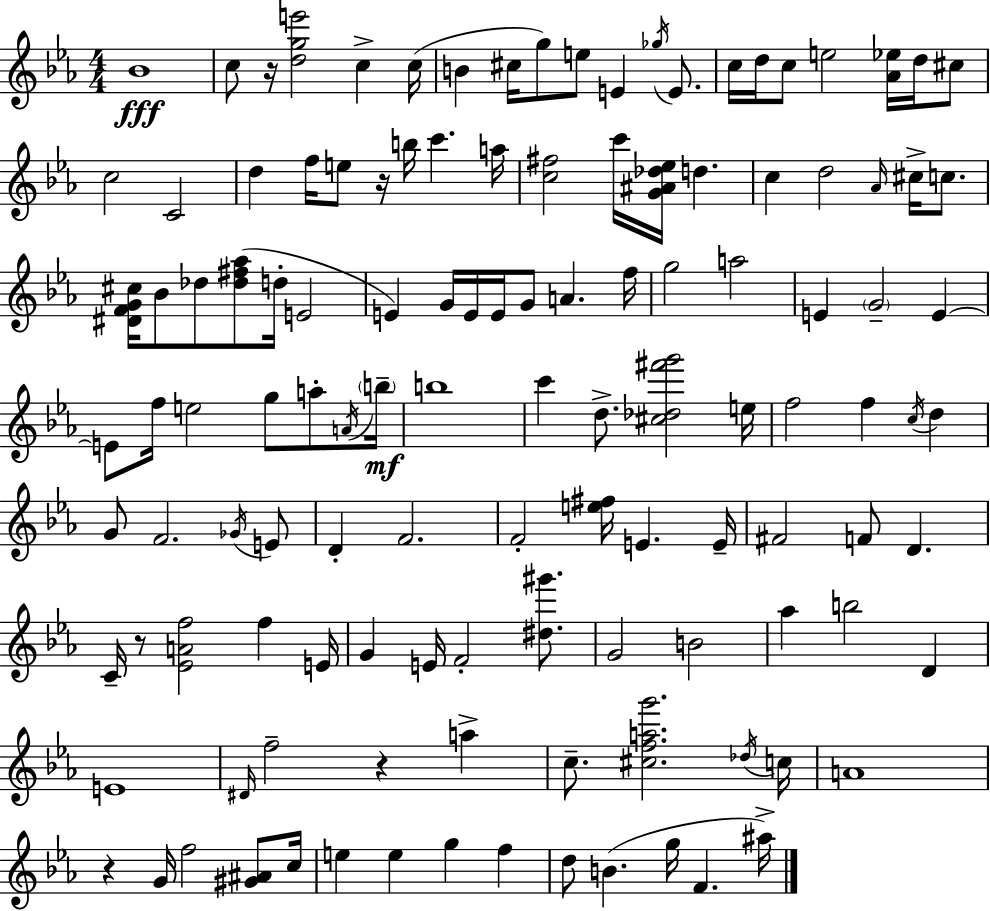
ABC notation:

X:1
T:
M:4/4
L:1/8
K:Eb
!fff!B8 | c z/2 [dg=e']4 !accent!c2 (c/2 | =B2 ^c/2 g) =e =E2 {/_g/2} =E3/2 | c/2 d/2 c =e4 [A_e]/2 d/2 ^c |
c4 C4 | d2 f/2 =e z/2 =b/2 c'3 =a/2 | [c^f]4 c'/2 [G^A_de]/2 =d3 | c2 d4 {A/2} !accent!^c/2 =c3/2 |
[^DFG^c]/2 B _d ([_d^fa] .=d/2 =E4 | =E2) G/2 =E/2 =E/2 G =A3 f/2 | g4 =a4 | =E2 !tenuto!G4 =E2- |
=E f/2 =e4 g .=a {/=A/2} !mf!!tenuto!=b/2 | =b8 | c'2 !accent!d3/2 [^c_d^f'g']4 =e/2 | f4 f2 {/c/2} d2 |
G F6 {/_G/2} =E | .D2 F6 | .F4 [=e^f]/2 =E3 !tenuto!=E/2 | ^F4 =F D3 |
!tenuto!C/2 z [E=Af]4 f2 =E/2 | G2 =E/2 .F4 [^d^g']3/2 | G4 =B4 | a2 =b4 D2 |
=E8 | {^D/2} !tenuto!f4 z2 !accent!=a2 | !tenuto!c3/2 [^cf=ag']6 {/_d/2} =c/2 | =A8 |
z2 G/2 f4 [^G^A] c/2 | =e2 =e2 g2 f2 | d (=B3 g/2 F3 !accent!^a/2) |]